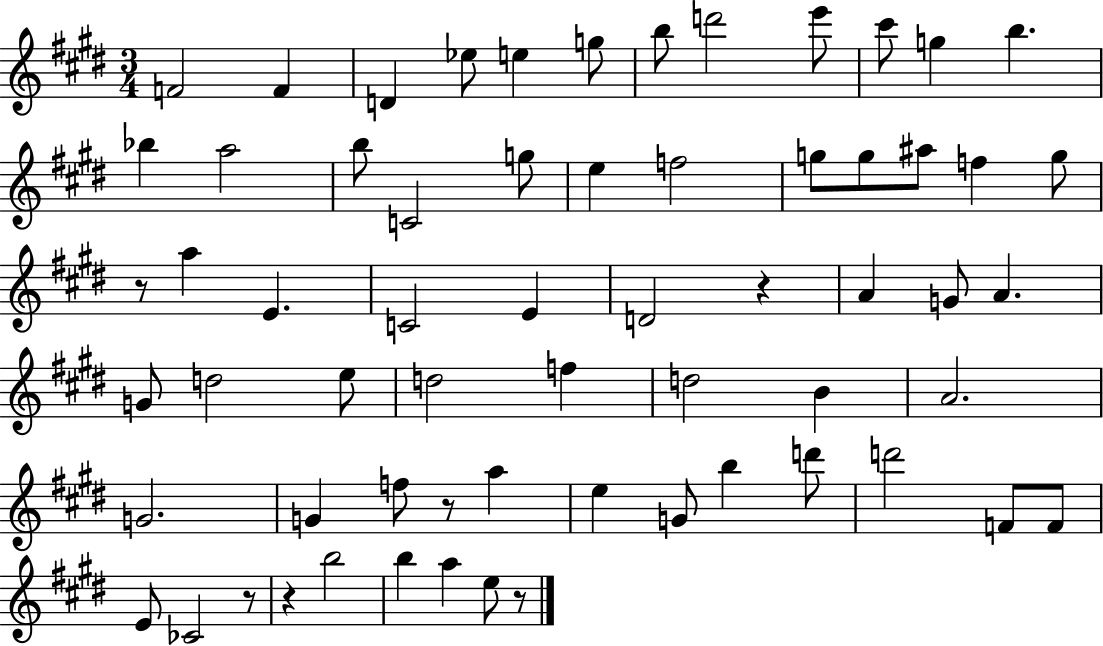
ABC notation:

X:1
T:
M:3/4
L:1/8
K:E
=F4 =F2 | =D2 _e =e2 =g | b =d'4 e' | c' =g2 b3 |
_b2 a4 | b =C4 =g | e2 =f4 | =g =g ^a =f2 =g |
z a2 E3 | =C4 E2 | =D4 z2 | A2 =G A3 |
=G =d4 e | =d4 =f2 | =d4 B2 | A6 |
=G6 | =G2 =f z a2 | e2 =G b2 =d' | =d'4 =F =F |
E _C4 z | z2 b4 | b2 a2 e z |]